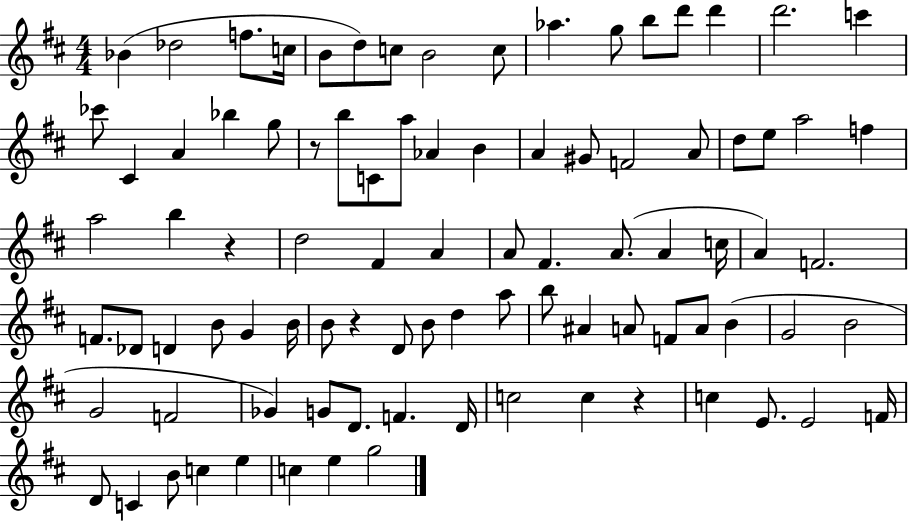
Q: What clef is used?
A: treble